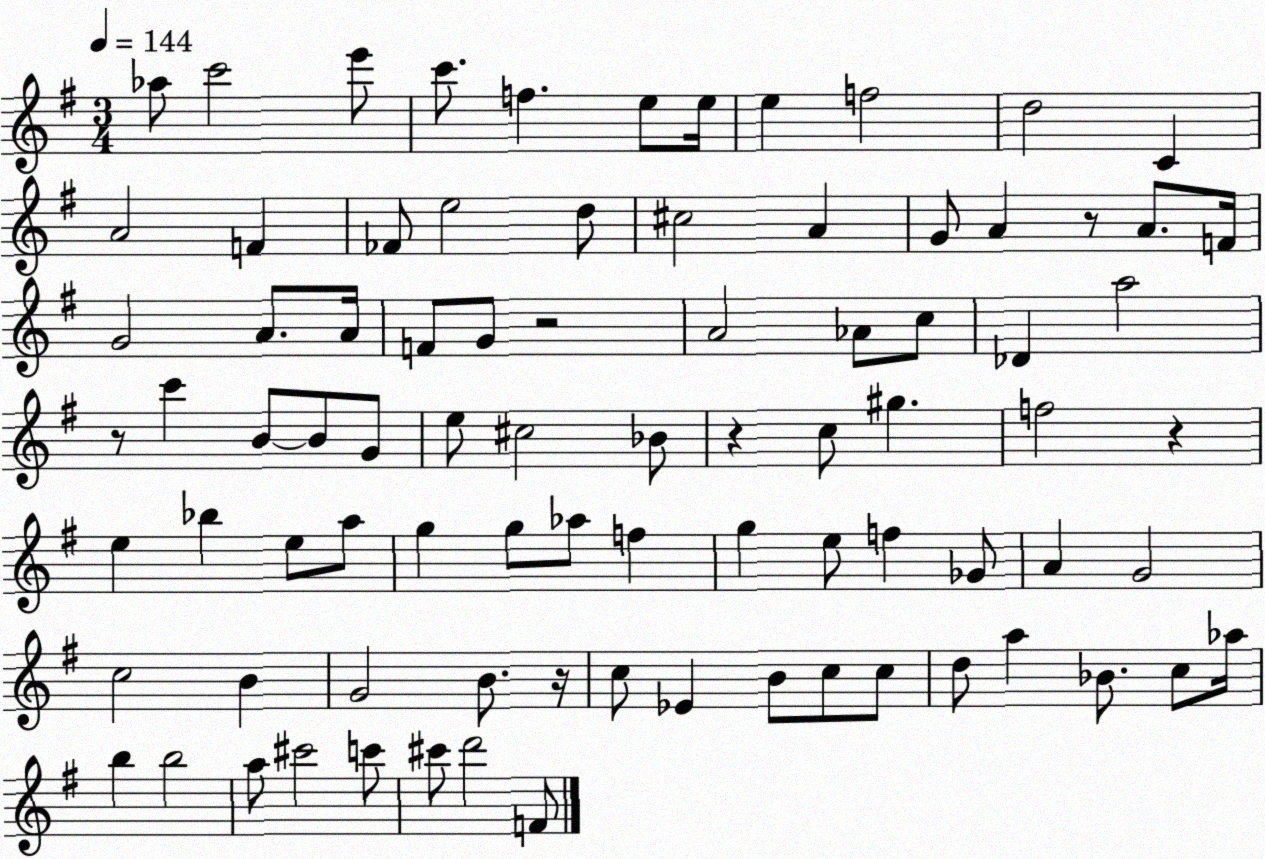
X:1
T:
M:3/4
L:1/8
Q:1/4=144
K:G
_a c'4 e' | c'3/2 =f3 e e/2 | e2 =f4 | d4 C2 |
A4 =F2 | _F e4 d | ^c4 A2 | G A2 z A3/2 =F/2 |
G4 A3/2 A/2 | =F G z4 | A4 _A c | _D2 a4 |
z c'2 B- B G | e ^c4 _B | z2 c ^g3 | =f4 z2 |
e2 _b2 e a | g2 g _a =f2 | g2 e =f2 _G | A2 G4 |
c4 B2 | G4 B3/2 z/2 | c _E2 B c c | d a2 _B3/2 c _a/2 |
b2 b4 | a ^c'4 =c' | ^c' d'4 =F |]